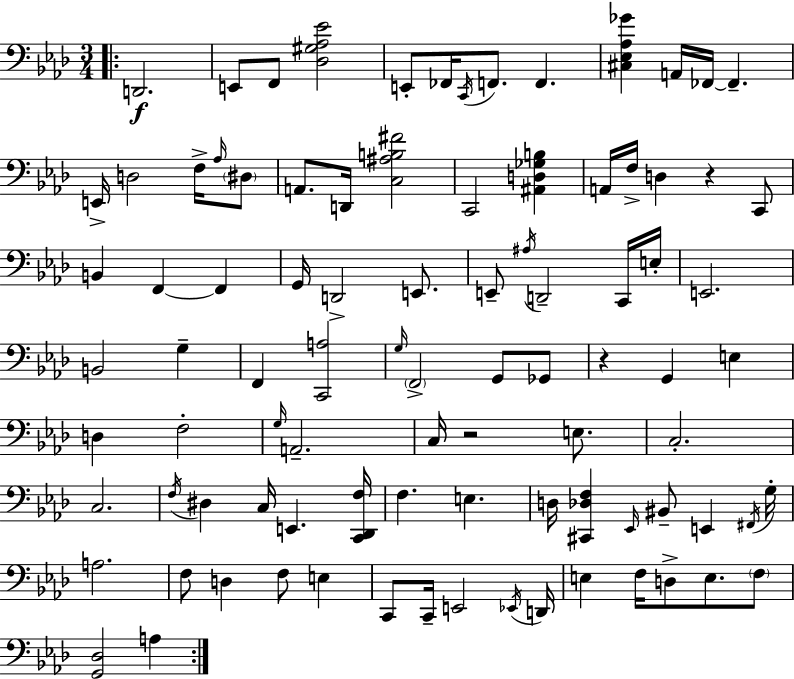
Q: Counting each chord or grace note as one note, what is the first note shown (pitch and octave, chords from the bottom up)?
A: D2